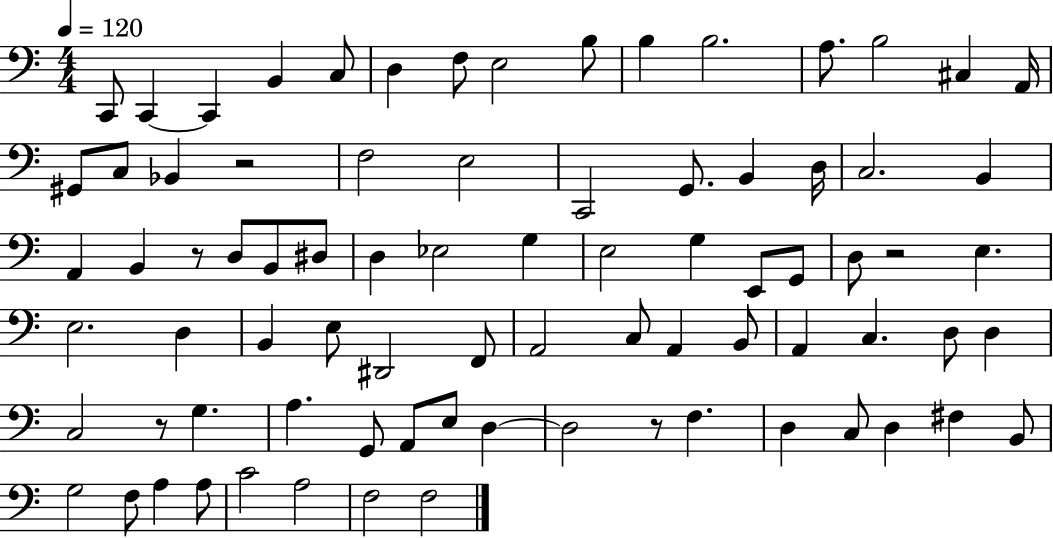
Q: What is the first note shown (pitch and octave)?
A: C2